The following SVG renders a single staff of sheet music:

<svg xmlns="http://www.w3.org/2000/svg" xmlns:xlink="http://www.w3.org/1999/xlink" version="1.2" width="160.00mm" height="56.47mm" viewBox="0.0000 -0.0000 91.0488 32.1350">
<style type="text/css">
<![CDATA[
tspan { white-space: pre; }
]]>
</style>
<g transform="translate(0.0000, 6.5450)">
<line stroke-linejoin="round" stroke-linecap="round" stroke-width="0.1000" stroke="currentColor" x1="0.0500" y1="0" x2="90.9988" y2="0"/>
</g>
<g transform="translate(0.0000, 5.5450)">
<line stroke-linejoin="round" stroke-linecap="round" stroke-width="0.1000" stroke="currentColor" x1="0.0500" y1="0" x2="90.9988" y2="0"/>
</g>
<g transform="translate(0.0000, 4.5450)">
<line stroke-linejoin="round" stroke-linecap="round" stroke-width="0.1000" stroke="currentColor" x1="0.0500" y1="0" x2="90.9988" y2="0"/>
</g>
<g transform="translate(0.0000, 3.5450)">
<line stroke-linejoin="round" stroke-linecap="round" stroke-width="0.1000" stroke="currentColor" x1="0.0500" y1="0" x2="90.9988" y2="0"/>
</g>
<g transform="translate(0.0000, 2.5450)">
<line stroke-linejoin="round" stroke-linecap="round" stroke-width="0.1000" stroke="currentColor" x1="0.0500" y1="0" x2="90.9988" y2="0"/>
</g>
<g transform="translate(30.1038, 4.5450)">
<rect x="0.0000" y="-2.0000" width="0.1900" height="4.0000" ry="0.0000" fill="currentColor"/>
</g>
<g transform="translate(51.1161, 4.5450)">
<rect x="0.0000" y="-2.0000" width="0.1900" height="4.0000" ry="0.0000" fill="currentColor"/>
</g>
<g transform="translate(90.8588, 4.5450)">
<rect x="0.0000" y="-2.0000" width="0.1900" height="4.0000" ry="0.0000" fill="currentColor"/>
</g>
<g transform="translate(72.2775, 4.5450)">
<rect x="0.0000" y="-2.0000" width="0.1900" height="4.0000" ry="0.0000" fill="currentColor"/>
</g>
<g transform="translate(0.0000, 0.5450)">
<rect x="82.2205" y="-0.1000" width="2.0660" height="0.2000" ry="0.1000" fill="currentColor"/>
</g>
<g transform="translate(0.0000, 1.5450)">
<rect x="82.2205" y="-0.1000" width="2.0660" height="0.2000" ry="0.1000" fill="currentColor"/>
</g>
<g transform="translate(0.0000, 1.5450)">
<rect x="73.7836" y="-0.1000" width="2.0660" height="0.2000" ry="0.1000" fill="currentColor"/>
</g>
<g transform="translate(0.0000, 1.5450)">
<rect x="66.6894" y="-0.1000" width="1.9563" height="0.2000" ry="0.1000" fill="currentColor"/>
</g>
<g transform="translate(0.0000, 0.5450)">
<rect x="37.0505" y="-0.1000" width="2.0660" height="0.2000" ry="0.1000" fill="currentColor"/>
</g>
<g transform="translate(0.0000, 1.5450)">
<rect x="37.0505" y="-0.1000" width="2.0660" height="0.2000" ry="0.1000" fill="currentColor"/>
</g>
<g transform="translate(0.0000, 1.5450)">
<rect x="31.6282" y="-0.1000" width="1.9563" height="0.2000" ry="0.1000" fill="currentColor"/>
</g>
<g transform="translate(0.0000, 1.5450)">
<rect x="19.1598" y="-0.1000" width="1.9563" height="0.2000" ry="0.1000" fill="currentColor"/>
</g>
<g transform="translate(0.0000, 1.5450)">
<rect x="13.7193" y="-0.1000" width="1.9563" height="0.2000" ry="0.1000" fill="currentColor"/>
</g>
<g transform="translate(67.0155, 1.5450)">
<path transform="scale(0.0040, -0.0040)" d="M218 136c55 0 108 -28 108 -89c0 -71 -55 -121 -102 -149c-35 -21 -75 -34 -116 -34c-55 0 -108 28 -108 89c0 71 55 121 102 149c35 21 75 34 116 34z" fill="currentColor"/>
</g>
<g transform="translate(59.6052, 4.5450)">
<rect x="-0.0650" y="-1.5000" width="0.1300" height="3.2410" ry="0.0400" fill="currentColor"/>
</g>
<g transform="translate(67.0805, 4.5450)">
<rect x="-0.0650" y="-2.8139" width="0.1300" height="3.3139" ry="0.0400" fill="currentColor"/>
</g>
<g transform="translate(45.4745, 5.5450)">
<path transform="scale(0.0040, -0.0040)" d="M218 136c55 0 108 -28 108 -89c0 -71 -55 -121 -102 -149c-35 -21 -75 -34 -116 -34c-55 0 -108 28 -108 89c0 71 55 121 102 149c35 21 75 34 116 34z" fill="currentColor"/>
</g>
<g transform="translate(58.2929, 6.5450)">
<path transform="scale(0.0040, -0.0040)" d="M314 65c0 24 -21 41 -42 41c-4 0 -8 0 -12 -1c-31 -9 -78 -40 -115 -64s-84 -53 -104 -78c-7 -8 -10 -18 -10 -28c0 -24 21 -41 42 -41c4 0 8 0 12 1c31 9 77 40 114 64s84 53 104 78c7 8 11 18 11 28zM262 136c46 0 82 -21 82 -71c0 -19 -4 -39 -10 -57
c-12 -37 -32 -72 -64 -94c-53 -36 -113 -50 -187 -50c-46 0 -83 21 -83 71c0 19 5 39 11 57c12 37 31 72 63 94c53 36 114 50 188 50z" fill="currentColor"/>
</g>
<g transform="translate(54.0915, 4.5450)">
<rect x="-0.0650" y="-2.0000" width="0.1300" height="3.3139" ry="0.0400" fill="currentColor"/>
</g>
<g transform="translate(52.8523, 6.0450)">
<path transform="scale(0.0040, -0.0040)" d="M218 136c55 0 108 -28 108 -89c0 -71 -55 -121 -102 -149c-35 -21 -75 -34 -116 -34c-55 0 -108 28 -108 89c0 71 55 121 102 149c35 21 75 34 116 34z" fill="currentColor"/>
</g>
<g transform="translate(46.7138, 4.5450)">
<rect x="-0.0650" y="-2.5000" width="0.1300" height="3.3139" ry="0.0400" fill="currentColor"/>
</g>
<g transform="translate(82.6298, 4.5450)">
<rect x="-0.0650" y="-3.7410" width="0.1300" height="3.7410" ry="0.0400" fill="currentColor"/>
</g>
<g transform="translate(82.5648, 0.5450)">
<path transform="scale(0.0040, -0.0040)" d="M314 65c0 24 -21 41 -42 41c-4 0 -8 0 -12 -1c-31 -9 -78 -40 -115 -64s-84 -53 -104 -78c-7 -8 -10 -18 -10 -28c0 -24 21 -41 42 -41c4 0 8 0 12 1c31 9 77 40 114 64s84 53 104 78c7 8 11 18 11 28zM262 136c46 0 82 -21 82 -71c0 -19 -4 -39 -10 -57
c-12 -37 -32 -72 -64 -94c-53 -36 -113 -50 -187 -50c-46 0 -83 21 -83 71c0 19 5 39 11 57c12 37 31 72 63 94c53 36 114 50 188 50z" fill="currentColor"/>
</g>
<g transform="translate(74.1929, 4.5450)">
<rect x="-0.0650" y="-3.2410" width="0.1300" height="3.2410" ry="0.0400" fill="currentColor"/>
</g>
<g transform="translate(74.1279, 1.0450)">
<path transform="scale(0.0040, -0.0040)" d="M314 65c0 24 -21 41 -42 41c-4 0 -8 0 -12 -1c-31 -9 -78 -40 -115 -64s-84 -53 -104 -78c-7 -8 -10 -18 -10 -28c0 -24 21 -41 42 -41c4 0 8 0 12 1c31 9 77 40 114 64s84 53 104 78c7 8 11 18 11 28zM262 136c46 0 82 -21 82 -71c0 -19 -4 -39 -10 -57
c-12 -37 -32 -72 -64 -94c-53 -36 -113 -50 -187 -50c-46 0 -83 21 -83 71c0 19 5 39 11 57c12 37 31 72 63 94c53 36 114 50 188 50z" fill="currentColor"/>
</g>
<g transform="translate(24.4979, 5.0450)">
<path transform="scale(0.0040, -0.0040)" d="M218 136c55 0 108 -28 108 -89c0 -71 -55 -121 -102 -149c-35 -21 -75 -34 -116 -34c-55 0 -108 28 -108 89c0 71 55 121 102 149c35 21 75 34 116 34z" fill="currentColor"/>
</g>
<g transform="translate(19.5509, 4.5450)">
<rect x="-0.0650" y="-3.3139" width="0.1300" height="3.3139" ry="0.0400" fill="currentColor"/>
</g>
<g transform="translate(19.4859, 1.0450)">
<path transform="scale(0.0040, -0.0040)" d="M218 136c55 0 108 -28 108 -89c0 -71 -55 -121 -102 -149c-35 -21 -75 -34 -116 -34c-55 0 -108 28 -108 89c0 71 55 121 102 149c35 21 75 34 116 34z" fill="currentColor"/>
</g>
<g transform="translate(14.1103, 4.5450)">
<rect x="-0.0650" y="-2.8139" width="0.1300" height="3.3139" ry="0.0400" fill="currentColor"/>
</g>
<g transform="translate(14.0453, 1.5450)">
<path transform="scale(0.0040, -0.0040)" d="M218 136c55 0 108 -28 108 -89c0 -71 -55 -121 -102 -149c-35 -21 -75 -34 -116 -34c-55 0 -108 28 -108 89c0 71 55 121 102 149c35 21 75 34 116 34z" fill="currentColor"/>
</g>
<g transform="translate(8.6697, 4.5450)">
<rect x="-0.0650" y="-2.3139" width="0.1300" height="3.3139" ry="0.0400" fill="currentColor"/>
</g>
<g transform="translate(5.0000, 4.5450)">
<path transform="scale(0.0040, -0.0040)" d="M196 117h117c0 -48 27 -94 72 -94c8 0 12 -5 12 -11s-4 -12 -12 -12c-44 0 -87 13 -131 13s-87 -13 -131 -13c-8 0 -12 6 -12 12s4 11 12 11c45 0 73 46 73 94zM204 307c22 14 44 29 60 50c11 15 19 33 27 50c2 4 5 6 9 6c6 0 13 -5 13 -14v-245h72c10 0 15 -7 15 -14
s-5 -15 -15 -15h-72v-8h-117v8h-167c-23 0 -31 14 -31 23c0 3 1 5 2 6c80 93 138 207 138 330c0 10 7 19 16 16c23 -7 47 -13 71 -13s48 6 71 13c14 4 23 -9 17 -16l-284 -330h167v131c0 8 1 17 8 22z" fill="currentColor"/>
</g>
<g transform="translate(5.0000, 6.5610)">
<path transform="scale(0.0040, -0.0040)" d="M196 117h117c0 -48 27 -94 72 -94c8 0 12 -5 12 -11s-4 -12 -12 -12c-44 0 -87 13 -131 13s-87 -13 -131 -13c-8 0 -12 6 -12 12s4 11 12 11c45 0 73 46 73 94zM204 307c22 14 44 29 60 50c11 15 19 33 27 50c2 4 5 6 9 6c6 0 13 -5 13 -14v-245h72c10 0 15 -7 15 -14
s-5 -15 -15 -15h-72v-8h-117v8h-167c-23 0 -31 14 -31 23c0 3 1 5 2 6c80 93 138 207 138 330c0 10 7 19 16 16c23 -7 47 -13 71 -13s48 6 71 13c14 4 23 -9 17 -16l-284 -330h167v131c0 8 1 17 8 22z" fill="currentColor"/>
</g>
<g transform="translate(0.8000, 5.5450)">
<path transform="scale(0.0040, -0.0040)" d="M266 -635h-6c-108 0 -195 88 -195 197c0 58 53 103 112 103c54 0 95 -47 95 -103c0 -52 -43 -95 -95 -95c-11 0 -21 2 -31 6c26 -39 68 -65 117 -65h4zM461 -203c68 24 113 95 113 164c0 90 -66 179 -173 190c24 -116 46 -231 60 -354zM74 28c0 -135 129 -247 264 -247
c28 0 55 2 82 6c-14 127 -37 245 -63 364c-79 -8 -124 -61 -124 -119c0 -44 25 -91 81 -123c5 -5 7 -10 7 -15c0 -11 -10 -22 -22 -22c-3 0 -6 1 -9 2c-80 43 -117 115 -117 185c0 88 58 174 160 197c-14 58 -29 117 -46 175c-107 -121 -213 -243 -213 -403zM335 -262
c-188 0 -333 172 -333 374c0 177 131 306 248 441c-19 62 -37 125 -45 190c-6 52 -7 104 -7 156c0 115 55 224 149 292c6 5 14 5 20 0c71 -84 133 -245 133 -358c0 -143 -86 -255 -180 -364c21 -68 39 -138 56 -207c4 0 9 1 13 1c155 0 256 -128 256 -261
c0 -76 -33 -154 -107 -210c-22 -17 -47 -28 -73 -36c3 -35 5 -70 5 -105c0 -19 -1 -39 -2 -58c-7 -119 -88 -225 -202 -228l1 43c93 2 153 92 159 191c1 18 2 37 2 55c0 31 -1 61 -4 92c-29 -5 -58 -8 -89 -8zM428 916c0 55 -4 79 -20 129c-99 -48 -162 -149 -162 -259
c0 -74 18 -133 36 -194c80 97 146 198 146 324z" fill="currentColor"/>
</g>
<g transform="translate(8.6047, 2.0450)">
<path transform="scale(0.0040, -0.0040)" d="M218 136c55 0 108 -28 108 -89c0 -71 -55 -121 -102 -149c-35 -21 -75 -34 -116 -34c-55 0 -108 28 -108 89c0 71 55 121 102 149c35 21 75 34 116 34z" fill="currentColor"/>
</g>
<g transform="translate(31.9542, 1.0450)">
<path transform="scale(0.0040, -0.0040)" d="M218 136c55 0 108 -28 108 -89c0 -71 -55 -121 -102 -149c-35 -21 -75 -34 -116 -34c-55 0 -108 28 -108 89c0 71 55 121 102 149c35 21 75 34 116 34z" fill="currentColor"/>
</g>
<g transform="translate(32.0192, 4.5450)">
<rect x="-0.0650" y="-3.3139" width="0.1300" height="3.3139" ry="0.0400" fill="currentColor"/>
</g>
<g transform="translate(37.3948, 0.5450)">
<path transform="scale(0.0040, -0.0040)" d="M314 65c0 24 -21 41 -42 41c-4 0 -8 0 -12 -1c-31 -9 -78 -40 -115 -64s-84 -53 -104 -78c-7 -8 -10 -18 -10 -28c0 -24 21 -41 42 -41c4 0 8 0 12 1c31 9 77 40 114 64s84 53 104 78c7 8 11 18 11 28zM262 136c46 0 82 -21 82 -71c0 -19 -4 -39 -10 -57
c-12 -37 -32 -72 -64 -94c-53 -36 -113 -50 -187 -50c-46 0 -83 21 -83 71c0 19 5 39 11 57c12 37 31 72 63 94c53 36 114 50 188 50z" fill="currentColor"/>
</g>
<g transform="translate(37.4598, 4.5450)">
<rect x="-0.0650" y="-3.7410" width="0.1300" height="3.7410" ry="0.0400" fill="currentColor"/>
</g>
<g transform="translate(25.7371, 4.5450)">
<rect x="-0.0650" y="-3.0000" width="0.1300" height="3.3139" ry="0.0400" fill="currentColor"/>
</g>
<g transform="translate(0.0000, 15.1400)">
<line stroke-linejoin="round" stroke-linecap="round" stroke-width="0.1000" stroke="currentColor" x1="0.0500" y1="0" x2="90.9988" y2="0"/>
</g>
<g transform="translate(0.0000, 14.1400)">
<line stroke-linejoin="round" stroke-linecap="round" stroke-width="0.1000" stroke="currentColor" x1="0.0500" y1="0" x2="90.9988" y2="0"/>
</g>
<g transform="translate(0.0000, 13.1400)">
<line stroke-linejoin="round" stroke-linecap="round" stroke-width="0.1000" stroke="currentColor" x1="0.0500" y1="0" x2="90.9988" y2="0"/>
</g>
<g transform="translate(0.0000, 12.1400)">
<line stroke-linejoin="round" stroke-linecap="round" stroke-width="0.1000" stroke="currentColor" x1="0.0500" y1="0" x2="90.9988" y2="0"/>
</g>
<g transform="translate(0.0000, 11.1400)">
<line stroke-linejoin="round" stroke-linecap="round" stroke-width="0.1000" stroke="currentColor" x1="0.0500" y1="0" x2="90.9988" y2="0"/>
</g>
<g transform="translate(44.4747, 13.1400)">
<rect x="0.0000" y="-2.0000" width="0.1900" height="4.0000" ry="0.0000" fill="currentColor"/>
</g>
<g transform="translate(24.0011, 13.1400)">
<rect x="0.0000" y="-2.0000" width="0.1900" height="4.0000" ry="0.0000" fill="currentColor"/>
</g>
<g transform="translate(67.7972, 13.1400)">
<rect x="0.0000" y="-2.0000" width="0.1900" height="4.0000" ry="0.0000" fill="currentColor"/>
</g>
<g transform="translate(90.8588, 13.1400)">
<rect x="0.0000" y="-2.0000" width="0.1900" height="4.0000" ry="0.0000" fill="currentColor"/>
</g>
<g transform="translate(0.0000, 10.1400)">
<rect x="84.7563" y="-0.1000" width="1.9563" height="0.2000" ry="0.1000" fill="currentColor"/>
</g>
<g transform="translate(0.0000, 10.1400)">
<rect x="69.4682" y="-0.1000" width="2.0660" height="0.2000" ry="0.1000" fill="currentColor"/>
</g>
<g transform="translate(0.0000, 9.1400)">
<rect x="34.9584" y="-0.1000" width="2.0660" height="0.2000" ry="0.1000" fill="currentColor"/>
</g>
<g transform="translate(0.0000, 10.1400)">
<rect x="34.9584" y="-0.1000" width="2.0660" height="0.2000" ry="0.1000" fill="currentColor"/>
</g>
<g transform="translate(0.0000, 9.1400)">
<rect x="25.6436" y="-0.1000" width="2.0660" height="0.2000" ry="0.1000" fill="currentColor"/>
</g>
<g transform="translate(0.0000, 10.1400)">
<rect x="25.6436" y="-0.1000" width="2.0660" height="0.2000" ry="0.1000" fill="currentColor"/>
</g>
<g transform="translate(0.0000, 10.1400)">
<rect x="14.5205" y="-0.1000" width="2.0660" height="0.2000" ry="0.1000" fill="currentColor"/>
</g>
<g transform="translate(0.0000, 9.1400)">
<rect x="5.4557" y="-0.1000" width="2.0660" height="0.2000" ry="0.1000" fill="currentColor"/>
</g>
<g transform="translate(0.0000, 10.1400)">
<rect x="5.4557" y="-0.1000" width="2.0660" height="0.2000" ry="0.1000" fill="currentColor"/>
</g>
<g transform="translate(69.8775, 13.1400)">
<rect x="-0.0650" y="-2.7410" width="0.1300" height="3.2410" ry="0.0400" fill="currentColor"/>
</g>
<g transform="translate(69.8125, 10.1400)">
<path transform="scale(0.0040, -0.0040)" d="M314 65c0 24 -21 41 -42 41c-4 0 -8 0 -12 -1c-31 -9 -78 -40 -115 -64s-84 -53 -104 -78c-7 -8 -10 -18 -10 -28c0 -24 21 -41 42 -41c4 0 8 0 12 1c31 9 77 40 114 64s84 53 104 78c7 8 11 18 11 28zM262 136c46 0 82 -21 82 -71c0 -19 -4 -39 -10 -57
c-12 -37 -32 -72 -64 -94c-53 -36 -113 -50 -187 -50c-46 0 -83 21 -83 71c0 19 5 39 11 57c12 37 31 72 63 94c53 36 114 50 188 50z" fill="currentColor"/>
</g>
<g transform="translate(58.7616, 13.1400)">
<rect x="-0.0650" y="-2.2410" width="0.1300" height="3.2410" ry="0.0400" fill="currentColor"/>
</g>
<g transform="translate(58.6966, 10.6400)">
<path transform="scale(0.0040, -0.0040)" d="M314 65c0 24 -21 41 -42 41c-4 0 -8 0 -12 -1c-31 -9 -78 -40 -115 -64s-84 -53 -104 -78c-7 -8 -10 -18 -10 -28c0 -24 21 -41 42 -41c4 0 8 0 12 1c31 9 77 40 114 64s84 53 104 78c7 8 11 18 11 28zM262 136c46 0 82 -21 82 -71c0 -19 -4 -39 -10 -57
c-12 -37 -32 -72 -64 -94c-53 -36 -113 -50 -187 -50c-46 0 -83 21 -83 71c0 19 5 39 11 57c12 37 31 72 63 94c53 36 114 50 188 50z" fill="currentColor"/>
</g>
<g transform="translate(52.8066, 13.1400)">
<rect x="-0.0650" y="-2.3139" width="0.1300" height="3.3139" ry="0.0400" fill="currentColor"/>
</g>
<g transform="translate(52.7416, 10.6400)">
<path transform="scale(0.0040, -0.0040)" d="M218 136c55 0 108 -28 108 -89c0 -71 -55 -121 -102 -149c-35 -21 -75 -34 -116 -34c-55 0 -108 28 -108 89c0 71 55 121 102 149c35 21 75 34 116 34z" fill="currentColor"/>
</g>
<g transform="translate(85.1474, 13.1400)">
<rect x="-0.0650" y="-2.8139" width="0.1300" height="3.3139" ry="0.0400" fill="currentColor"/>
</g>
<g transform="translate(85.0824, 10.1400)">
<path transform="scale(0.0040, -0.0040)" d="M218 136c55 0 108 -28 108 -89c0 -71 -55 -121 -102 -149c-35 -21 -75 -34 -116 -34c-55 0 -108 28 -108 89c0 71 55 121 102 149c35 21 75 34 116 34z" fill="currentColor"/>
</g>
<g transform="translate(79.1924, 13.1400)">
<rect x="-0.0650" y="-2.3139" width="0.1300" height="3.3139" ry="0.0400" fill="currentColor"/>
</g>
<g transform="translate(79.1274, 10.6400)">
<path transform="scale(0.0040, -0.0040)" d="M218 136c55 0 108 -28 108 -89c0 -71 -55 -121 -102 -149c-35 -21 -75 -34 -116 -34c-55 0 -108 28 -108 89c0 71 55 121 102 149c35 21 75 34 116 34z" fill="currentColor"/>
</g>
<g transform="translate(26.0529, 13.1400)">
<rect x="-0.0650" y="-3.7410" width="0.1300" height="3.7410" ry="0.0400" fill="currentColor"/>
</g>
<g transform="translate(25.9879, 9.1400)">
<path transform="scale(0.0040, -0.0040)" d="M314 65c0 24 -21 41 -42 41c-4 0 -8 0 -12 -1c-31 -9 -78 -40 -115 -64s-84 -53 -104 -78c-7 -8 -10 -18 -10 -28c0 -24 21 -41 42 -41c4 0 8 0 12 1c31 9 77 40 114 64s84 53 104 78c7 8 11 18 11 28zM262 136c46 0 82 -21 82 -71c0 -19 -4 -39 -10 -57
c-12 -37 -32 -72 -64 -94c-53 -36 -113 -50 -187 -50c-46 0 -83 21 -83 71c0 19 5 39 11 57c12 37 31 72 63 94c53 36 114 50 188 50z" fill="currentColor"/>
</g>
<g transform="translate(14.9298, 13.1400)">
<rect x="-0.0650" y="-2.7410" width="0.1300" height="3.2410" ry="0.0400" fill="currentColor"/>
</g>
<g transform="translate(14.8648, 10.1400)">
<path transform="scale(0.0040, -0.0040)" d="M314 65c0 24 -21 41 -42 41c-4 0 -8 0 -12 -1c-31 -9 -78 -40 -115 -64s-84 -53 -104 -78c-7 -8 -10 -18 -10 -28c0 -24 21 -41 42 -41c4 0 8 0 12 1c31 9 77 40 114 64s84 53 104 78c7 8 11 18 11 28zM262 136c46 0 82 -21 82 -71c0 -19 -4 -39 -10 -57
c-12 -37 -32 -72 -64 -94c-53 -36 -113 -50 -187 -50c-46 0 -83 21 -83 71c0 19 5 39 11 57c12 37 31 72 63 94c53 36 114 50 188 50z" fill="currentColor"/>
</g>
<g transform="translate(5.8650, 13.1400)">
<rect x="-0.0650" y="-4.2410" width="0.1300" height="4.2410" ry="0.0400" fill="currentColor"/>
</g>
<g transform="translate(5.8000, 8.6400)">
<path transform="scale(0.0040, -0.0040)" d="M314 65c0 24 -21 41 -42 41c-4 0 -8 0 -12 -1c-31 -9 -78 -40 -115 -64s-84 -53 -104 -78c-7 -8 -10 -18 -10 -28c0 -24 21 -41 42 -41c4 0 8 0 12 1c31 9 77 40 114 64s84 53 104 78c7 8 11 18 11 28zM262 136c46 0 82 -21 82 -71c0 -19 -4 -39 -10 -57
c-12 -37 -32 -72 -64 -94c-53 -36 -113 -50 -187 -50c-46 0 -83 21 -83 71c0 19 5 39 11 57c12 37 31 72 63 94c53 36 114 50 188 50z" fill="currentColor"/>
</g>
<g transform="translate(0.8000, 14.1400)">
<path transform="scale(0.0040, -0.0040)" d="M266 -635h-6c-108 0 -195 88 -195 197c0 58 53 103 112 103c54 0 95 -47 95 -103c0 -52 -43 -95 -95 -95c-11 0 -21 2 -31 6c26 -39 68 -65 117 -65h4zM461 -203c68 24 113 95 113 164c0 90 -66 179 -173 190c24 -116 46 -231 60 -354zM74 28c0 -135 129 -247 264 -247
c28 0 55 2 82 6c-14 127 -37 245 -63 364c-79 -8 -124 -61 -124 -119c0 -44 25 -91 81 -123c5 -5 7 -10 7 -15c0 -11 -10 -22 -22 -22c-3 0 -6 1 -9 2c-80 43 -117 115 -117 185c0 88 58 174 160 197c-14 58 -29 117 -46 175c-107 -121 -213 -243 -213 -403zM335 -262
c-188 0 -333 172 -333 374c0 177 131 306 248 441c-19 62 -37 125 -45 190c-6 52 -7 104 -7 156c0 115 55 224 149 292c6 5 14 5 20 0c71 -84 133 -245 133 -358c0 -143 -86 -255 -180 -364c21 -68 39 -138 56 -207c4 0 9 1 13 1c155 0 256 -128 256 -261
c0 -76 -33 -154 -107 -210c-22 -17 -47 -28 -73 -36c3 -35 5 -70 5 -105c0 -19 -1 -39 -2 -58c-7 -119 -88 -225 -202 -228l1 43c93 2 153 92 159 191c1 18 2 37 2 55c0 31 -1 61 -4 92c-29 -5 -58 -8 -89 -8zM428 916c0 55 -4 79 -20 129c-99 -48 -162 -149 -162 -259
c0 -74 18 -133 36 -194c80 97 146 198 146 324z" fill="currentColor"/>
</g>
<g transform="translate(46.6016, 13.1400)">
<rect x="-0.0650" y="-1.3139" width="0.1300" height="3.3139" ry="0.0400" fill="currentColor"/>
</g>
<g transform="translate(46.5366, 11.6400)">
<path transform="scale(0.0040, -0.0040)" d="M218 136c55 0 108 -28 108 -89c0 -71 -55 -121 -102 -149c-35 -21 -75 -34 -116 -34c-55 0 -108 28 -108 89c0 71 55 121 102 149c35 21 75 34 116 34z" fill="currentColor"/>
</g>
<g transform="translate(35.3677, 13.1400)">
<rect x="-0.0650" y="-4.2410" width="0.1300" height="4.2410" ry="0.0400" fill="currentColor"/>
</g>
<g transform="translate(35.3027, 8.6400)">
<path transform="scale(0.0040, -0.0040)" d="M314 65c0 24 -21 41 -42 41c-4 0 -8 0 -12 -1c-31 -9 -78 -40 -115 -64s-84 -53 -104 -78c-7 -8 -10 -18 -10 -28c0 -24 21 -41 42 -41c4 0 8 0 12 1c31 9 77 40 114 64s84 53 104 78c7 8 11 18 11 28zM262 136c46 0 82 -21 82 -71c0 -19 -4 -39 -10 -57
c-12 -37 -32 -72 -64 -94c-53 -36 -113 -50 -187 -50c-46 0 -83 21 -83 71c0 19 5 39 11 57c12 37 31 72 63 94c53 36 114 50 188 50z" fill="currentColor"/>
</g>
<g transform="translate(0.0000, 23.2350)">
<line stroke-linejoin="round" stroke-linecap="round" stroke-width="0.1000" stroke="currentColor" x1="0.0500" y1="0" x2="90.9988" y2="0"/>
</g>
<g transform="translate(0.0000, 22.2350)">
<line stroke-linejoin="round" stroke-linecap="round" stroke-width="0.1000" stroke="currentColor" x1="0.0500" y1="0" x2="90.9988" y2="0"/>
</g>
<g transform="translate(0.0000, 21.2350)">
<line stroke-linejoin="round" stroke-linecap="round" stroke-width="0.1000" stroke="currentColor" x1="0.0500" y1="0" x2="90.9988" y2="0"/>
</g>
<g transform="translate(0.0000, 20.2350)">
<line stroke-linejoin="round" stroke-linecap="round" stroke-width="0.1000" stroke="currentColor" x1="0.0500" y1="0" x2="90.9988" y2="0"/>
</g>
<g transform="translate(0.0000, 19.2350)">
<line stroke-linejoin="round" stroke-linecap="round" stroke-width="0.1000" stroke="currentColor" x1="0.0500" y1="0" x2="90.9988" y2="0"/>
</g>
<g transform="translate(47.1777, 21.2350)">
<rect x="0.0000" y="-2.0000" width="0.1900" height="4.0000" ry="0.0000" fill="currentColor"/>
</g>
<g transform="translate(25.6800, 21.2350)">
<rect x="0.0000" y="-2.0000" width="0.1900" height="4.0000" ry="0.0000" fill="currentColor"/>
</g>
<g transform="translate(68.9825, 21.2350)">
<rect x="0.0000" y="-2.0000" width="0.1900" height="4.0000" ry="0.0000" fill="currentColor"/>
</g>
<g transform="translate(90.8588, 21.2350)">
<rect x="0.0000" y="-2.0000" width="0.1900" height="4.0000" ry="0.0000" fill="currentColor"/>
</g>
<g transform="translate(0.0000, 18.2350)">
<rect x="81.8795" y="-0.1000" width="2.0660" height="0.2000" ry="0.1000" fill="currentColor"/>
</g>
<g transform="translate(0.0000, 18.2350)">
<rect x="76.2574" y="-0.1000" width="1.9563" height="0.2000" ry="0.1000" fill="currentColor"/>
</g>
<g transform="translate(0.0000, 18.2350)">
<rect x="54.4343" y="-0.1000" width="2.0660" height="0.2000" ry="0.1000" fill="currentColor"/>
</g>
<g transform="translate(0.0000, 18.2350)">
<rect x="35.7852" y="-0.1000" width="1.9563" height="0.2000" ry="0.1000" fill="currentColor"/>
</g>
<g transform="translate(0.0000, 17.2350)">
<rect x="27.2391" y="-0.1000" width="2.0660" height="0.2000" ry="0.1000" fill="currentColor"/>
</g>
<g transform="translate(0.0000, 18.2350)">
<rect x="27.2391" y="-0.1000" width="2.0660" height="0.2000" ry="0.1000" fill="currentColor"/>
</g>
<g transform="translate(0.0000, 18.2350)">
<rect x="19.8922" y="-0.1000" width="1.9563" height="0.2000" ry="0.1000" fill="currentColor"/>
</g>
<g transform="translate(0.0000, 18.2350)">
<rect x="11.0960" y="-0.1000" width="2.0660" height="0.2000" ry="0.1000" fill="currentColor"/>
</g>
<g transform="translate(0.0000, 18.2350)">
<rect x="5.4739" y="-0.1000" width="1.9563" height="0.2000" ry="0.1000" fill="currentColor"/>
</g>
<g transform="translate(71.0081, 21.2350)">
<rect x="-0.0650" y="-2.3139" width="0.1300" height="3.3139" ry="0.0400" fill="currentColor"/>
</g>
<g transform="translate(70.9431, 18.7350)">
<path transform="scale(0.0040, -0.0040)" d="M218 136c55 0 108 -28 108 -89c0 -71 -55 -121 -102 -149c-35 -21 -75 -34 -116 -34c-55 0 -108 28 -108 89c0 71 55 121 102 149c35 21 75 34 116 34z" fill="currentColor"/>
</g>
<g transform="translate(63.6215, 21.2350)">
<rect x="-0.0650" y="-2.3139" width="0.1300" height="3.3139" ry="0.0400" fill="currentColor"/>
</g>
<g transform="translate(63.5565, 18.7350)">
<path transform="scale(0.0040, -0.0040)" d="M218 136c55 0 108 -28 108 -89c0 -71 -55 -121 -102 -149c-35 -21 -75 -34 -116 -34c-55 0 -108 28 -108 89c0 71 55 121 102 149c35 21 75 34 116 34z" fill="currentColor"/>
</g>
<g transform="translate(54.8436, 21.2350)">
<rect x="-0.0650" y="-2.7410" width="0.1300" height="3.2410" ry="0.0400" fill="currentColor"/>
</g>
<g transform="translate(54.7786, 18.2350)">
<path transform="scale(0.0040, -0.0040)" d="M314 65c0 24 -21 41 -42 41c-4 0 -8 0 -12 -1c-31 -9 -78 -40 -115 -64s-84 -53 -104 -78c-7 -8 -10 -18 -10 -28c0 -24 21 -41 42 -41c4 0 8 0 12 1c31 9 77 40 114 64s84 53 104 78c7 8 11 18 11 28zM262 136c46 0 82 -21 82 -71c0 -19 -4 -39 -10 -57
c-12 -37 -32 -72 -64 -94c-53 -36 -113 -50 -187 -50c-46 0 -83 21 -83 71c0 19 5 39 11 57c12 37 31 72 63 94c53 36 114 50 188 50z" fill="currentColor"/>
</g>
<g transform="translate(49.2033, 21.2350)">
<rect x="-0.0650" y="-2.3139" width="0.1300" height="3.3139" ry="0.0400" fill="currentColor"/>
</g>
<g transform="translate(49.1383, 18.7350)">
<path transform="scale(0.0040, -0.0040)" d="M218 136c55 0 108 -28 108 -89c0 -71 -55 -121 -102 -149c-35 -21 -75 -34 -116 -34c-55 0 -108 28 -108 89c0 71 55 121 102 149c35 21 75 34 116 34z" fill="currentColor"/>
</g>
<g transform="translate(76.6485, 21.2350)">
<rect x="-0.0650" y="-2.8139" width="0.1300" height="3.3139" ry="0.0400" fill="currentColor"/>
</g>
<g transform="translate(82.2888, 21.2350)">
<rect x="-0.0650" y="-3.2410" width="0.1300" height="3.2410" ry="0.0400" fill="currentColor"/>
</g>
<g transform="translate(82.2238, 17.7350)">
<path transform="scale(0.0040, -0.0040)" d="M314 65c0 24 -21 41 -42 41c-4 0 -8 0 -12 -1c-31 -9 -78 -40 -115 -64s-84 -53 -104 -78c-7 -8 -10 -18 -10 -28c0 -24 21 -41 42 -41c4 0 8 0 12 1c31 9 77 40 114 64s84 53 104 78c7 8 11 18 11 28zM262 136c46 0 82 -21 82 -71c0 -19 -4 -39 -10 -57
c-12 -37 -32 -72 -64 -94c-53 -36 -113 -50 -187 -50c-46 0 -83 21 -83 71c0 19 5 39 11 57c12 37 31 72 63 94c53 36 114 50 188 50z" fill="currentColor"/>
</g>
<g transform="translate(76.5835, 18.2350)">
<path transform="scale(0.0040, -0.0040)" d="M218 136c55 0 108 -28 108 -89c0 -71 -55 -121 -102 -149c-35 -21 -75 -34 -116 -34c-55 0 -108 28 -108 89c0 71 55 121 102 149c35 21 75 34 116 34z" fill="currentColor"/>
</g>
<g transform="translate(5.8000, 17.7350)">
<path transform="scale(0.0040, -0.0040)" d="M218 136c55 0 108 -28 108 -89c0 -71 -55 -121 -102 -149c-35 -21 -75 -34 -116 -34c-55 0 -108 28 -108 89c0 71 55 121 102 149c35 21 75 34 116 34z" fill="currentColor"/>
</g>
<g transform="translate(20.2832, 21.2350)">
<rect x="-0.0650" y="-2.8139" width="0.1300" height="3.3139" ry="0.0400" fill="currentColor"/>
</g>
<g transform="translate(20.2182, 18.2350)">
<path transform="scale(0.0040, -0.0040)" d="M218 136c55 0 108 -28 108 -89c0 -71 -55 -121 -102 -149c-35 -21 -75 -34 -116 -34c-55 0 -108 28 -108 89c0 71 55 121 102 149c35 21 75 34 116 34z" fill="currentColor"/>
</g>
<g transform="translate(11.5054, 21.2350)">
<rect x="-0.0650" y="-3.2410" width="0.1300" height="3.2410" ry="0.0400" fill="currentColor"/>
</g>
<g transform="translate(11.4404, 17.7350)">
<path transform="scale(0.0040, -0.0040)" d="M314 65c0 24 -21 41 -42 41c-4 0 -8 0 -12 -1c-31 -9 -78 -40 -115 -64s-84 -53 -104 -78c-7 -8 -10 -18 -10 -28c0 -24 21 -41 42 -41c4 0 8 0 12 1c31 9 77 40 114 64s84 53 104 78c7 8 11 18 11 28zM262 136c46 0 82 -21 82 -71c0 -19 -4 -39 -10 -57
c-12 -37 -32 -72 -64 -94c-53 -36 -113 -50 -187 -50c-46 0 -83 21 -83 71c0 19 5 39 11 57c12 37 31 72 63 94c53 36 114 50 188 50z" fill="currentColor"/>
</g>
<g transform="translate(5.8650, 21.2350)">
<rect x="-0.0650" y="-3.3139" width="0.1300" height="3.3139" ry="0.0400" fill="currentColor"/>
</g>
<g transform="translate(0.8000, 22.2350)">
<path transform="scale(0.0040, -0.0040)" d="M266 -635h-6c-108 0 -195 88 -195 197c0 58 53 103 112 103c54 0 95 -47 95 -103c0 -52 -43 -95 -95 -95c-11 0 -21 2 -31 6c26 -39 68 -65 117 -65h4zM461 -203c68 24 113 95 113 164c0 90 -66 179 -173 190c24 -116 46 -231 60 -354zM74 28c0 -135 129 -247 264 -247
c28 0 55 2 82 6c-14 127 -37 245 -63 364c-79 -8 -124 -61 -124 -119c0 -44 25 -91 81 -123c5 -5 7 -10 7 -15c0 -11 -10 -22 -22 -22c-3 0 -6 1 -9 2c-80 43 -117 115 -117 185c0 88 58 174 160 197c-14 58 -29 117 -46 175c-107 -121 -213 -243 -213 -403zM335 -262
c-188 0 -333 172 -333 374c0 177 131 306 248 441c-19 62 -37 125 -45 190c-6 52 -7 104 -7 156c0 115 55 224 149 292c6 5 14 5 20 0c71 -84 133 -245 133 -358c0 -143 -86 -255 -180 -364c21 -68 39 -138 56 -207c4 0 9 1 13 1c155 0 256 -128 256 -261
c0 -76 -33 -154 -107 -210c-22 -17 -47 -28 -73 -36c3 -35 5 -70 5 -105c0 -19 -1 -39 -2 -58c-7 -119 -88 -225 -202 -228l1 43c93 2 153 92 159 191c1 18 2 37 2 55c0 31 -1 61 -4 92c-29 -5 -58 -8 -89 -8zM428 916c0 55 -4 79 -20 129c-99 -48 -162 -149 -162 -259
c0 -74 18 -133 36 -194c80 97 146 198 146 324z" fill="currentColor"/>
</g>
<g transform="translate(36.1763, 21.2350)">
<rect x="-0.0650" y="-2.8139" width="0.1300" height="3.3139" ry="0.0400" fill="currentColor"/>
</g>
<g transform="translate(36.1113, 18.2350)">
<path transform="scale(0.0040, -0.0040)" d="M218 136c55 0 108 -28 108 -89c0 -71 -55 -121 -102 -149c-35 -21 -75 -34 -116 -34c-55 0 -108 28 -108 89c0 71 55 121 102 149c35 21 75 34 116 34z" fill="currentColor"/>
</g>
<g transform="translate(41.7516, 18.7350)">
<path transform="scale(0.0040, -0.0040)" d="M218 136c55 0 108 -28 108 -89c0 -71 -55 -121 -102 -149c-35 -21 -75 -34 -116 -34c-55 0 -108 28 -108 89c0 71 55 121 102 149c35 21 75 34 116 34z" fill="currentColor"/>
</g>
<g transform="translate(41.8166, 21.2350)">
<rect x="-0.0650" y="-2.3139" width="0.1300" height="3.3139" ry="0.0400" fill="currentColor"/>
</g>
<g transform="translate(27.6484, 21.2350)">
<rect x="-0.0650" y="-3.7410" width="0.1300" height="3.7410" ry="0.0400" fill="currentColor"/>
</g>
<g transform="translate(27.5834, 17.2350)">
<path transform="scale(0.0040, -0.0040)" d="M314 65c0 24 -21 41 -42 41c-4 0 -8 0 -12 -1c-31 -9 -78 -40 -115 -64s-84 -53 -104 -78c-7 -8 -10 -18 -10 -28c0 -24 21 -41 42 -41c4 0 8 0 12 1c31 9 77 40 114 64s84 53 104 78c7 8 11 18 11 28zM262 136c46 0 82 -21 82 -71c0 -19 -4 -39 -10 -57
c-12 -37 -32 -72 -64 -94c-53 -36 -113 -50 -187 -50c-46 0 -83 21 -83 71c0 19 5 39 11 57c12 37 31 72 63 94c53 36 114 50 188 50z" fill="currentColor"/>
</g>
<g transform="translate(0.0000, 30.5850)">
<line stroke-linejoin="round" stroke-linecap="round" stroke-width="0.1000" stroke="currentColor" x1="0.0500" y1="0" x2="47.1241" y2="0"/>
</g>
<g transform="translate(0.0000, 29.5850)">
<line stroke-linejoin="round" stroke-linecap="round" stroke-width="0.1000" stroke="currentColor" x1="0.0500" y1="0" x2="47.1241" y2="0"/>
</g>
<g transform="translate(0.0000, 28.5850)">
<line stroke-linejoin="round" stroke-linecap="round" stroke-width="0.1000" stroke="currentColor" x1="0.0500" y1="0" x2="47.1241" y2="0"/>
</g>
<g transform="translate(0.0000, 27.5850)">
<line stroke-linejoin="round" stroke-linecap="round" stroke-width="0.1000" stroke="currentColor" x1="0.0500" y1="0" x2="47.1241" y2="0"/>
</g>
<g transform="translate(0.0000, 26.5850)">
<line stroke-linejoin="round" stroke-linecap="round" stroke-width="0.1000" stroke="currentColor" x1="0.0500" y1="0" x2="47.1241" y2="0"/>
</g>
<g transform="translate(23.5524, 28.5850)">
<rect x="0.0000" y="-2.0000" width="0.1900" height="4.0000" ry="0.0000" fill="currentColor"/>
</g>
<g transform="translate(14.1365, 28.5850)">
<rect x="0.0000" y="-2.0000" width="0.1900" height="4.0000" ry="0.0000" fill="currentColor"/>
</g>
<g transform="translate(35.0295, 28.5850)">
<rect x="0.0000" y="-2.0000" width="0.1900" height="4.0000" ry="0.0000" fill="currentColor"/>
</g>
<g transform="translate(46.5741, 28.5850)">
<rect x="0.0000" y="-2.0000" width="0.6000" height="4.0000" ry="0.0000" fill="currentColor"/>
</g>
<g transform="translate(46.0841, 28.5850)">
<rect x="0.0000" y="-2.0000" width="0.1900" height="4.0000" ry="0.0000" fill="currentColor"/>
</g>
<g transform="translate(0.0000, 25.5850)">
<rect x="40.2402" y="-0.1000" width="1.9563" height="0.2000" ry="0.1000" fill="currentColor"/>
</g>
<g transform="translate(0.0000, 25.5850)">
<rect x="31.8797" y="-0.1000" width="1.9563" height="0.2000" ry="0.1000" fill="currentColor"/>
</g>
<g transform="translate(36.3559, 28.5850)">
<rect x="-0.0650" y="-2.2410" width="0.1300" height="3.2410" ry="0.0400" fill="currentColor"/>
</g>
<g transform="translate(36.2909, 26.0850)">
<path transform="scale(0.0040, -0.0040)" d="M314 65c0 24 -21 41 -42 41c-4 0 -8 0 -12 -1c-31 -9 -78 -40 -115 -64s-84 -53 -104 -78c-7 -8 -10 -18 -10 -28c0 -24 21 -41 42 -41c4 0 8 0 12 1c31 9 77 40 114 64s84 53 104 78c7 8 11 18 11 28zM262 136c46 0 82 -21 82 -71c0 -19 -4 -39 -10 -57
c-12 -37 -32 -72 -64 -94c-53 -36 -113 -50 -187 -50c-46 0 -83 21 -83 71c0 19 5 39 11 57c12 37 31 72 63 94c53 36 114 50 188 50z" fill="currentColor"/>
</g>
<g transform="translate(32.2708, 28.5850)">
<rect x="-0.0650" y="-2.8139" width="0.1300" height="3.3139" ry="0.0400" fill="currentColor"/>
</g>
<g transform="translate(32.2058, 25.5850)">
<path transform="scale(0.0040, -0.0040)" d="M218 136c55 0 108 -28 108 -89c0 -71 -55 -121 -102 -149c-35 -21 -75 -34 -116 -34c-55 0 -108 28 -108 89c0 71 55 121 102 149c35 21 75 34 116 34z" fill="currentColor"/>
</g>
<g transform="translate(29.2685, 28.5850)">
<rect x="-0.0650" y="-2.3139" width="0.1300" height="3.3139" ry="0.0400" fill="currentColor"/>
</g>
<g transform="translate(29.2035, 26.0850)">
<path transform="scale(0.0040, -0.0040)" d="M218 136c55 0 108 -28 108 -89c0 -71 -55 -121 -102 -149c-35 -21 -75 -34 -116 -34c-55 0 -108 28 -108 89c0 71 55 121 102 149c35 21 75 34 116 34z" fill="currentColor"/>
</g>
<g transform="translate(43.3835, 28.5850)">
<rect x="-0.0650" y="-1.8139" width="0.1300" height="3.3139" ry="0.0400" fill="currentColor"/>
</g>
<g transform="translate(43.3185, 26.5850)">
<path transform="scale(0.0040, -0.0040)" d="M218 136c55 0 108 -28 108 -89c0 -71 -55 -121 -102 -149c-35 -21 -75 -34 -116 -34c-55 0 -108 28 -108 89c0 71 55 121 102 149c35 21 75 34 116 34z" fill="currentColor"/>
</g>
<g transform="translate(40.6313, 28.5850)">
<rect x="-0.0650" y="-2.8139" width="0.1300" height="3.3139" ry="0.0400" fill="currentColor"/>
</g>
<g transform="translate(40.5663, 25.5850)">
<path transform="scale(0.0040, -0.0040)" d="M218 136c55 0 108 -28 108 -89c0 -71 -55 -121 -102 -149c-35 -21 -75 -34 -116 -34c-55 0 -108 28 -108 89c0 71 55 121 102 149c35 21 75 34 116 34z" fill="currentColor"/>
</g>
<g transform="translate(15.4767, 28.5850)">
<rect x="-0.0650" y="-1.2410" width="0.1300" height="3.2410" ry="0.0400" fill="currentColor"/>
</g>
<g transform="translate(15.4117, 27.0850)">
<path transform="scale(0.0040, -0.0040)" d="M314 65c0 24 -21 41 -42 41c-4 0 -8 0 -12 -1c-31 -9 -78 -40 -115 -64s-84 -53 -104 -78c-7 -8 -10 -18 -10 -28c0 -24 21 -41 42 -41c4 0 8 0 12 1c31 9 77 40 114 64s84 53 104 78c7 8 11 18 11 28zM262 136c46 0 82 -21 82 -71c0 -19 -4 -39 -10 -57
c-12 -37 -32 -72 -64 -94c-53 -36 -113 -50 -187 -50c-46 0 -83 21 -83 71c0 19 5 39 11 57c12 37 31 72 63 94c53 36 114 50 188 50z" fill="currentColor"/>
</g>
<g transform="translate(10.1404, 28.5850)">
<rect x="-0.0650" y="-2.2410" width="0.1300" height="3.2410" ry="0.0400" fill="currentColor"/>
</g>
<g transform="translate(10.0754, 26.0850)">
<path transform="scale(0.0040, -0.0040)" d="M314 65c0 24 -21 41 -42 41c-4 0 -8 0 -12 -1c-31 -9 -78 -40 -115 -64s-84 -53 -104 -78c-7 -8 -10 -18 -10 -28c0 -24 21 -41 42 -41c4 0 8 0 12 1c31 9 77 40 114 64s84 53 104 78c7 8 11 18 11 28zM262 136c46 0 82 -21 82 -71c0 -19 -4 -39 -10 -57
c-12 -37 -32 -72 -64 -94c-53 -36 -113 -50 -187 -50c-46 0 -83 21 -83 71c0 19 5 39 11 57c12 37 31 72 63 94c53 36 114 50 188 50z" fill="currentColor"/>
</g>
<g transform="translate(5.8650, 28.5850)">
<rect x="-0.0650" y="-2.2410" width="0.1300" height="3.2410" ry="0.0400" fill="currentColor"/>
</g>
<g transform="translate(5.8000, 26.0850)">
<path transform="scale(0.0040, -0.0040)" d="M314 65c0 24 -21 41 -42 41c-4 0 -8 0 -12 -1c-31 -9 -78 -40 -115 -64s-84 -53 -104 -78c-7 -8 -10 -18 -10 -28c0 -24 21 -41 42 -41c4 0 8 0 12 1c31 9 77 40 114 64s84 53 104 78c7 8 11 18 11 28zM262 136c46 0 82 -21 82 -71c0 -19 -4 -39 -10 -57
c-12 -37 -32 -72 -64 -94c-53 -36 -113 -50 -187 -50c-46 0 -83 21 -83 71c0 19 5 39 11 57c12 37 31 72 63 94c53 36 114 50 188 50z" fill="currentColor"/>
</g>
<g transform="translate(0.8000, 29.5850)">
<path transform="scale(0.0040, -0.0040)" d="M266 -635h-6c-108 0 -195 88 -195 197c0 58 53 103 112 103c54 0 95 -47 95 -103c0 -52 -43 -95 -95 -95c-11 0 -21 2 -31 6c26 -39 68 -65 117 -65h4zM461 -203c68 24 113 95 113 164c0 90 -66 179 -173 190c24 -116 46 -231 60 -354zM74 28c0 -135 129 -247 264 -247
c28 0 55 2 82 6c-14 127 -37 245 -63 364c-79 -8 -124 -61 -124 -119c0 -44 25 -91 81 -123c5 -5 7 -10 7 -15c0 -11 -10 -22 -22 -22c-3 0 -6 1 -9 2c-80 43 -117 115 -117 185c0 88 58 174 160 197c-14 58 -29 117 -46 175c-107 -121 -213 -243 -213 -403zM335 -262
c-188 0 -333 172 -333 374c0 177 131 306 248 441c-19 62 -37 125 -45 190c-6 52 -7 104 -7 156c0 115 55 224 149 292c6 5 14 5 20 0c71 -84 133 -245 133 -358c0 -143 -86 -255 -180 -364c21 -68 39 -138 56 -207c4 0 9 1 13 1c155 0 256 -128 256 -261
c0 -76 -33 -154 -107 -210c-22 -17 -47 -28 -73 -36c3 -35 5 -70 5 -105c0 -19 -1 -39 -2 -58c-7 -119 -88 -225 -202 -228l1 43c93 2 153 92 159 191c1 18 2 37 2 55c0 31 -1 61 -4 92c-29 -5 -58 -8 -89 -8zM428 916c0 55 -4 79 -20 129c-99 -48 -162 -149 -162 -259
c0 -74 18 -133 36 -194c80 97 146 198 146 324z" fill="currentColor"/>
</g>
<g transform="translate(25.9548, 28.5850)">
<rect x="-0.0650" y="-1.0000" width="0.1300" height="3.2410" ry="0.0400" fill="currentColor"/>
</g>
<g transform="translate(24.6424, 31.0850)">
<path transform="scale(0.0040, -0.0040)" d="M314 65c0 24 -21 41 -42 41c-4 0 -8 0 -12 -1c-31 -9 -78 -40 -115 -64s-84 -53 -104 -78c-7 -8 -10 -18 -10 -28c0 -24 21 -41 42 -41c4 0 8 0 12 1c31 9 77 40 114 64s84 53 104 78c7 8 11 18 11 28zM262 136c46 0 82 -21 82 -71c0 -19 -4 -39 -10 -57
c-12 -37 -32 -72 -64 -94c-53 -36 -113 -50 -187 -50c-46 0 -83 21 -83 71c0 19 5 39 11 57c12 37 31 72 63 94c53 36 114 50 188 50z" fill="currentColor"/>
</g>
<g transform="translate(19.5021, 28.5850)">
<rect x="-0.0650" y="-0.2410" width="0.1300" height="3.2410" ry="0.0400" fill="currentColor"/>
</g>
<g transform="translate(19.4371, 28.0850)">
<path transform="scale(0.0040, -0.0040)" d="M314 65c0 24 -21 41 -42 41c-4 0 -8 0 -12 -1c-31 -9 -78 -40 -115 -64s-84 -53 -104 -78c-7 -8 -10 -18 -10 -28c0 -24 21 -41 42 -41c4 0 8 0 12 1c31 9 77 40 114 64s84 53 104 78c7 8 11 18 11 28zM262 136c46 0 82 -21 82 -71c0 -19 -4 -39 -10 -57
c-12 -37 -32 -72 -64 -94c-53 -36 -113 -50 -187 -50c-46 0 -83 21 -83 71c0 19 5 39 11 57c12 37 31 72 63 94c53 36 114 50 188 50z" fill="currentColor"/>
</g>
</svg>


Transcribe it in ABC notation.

X:1
T:
M:4/4
L:1/8
K:C
g2 a2 b2 A2 | b2 c'4 G2 | F2 E4 a2 | b4 c'4 |
d'4 a4 | c'4 d'4 | e2 g2 g4 | a4 g2 a2 |
b2 b4 a2 | c'4 a2 g2 | g2 a4 g2 | g2 a2 b4 |
g4 g4 | e4 c4 | D4 g2 a2 | g4 a2 f2 |]